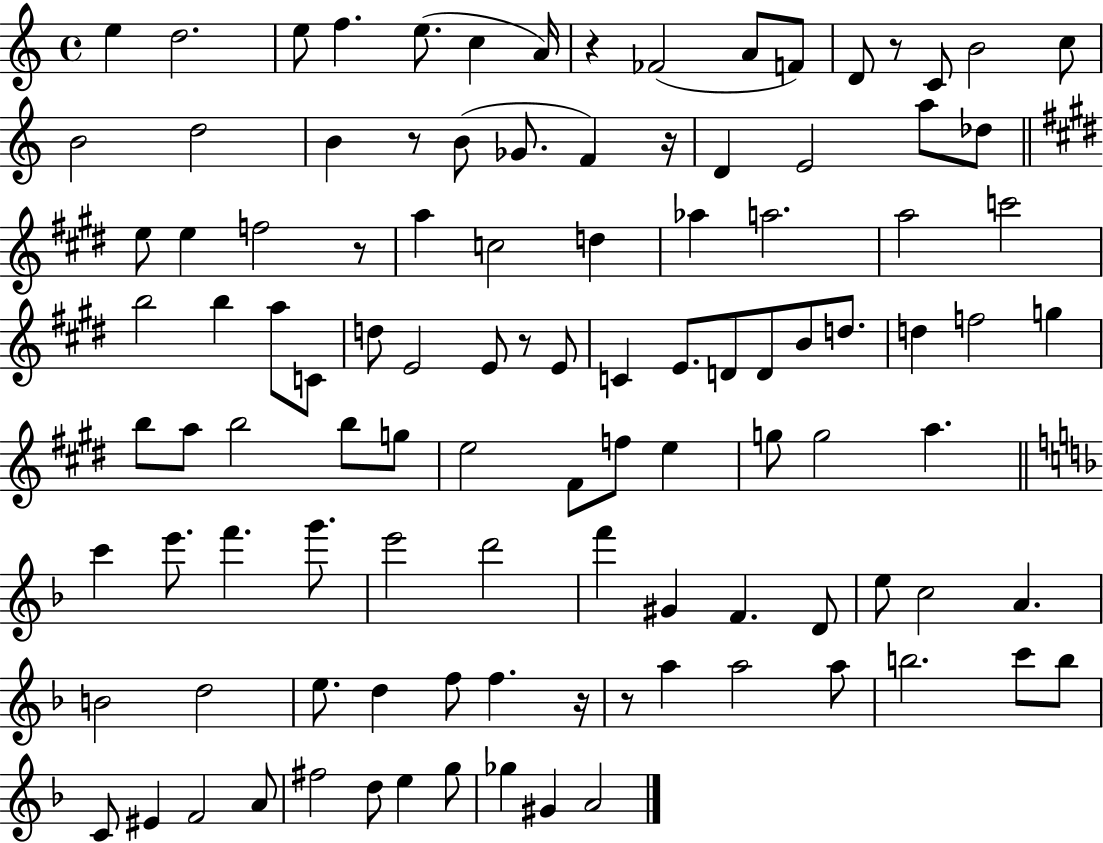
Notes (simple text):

E5/q D5/h. E5/e F5/q. E5/e. C5/q A4/s R/q Fb4/h A4/e F4/e D4/e R/e C4/e B4/h C5/e B4/h D5/h B4/q R/e B4/e Gb4/e. F4/q R/s D4/q E4/h A5/e Db5/e E5/e E5/q F5/h R/e A5/q C5/h D5/q Ab5/q A5/h. A5/h C6/h B5/h B5/q A5/e C4/e D5/e E4/h E4/e R/e E4/e C4/q E4/e. D4/e D4/e B4/e D5/e. D5/q F5/h G5/q B5/e A5/e B5/h B5/e G5/e E5/h F#4/e F5/e E5/q G5/e G5/h A5/q. C6/q E6/e. F6/q. G6/e. E6/h D6/h F6/q G#4/q F4/q. D4/e E5/e C5/h A4/q. B4/h D5/h E5/e. D5/q F5/e F5/q. R/s R/e A5/q A5/h A5/e B5/h. C6/e B5/e C4/e E#4/q F4/h A4/e F#5/h D5/e E5/q G5/e Gb5/q G#4/q A4/h